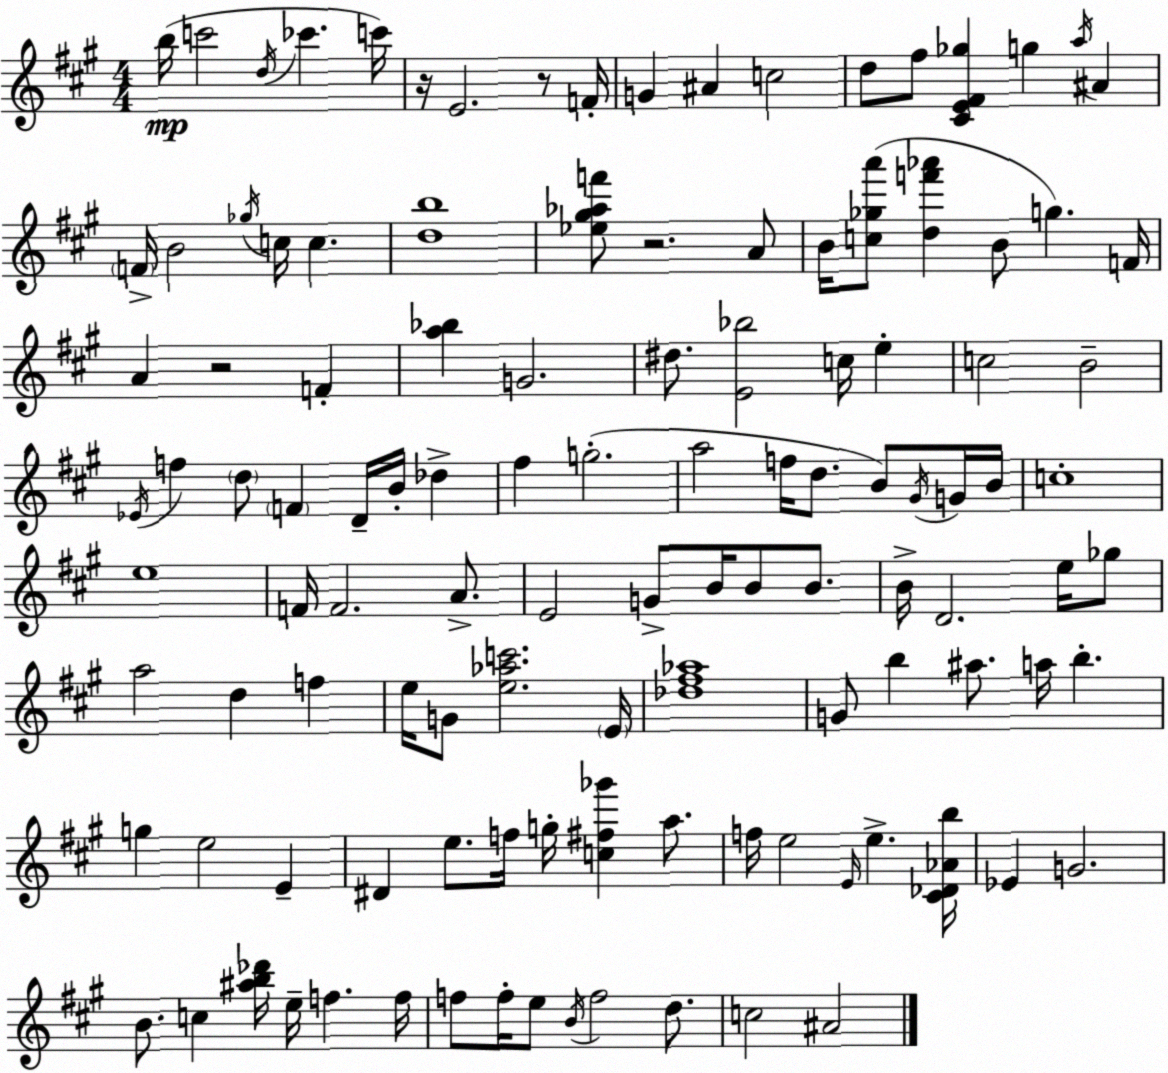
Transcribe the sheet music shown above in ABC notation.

X:1
T:
M:4/4
L:1/8
K:A
(!mp!b/2 =c'4 {/d/2} _c'3 =c'/2) | z/2 E6 z .=F/2 | =G2 ^A2 =c4 | d f [CEF_g]2 =g2 {/a/2} ^A2 |
!accent!=F/2 B4 {/_g/2} =c/2 =c3 | [db]8 | [_eg_a=f'] z6 =A | B/2 ([=c_ga'] [d=f'_a']2 B =g3) =F/2 |
A2 z4 .=F2 | [a_b]2 =G6 | ^d3/2 [E_b]4 =c/2 .e2 | =c4 !tenuto!B4 |
{/_E/2} =f2 d =F2 !tenuto!D/2 .B/2 !accent!_d2 | f2 (.=g6 | a4 =f/2 d3/2 B) {/G/2} =G/2 B/2 | .=c8 |
e8 | =F/2 =F6 !accent!A3/2 | E4 !accent!=G B/2 B B3/2 | !accent!B/2 D6 e/2 _g |
a4 d2 =f2 | e/2 =G [e_a=c']6 E/2 | [_df_a]8 | =G b2 ^a3/2 =a/2 .b3 |
=g2 e4 !tenuto!E2 | ^D2 e3/2 =f/2 .=g/2 [=c^f_g']2 a3/2 | =f/2 e4 {E/2} !accent!e3 [C_D_Ab]/2 | _E2 =G6 |
B3/2 =c2 [^ab_d']/2 !tenuto!e/2 =f3 =f/2 | =f .=f/2 e {/B/2} =f4 d3/2 | =c4 ^A4 |]